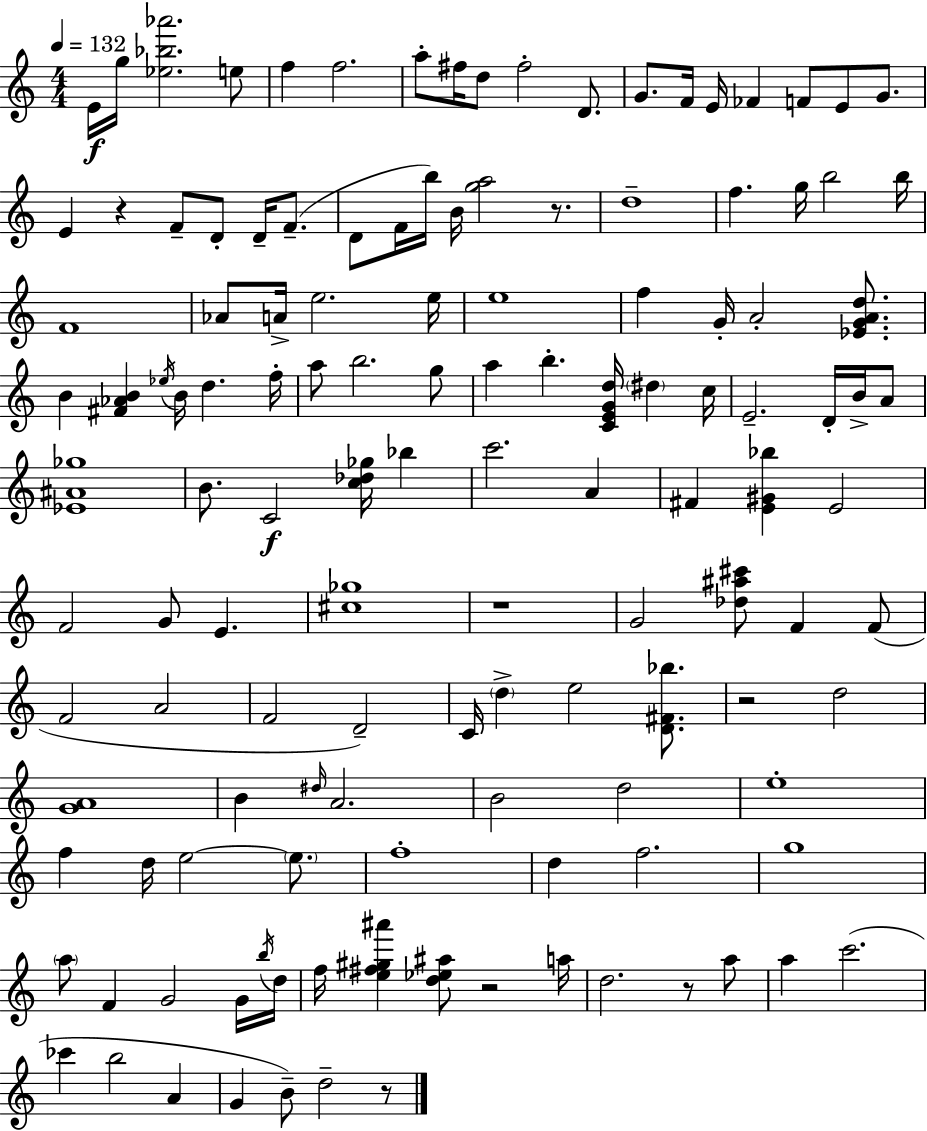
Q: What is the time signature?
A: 4/4